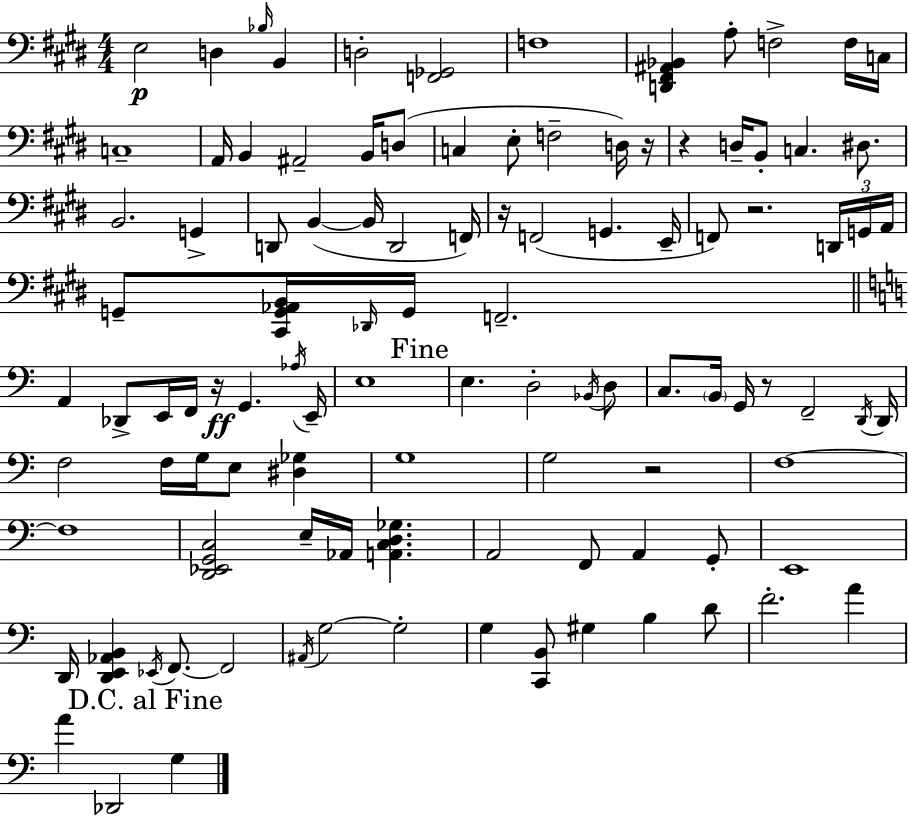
{
  \clef bass
  \numericTimeSignature
  \time 4/4
  \key e \major
  e2\p d4 \grace { bes16 } b,4 | d2-. <f, ges,>2 | f1 | <d, fis, ais, bes,>4 a8-. f2-> f16 c16 | \break c1-- | a,16 b,4 ais,2-- b,16 d8( | c4 e8-. f2-- d16) r16 | r4 d16-- b,8-. c4. dis8. | \break b,2. g,4-> | d,8 b,4~( b,16 d,2 f,16) | r16 f,2( g,4. e,16-- | f,8) r2. \tuplet 3/2 { d,16 g,16 a,16 } | \break g,8-- <cis, g, aes, b,>16 \grace { des,16 } g,16 f,2.-- | \bar "||" \break \key c \major a,4 des,8-> e,16 f,16 r16\ff g,4. \acciaccatura { aes16 } e,16-- | e1 | \once \override Score.RehearsalMark.break-visibility = #begin-of-line-invisible \once \override Score.RehearsalMark.self-alignment-X = #RIGHT \mark "Fine" e4. d2-. \acciaccatura { bes,16 } d8 | c8. \parenthesize b,16 g,16 r8 f,2-- \acciaccatura { d,16 } d,16 | \break f2 f16 g16 e8 <dis ges>4 | g1 | g2 r2 | f1~ | \break f1 | <d, ees, g, c>2 e16-- aes,16 <a, c d ges>4. | a,2 f,8 a,4 g,8-. | e,1 | \break d,16 <d, e, aes, b,>4 \acciaccatura { ees,16 } f,8.~ f,2 | \acciaccatura { ais,16 } g2~ g2-. | g4 <c, b,>8 gis4 b4 d'8 | f'2.-. a'4 | \break a'4 des,2 g4 | \once \override Score.RehearsalMark.break-visibility = #begin-of-line-invisible \once \override Score.RehearsalMark.self-alignment-X = #RIGHT \mark "D.C. al Fine" \bar "|."
}